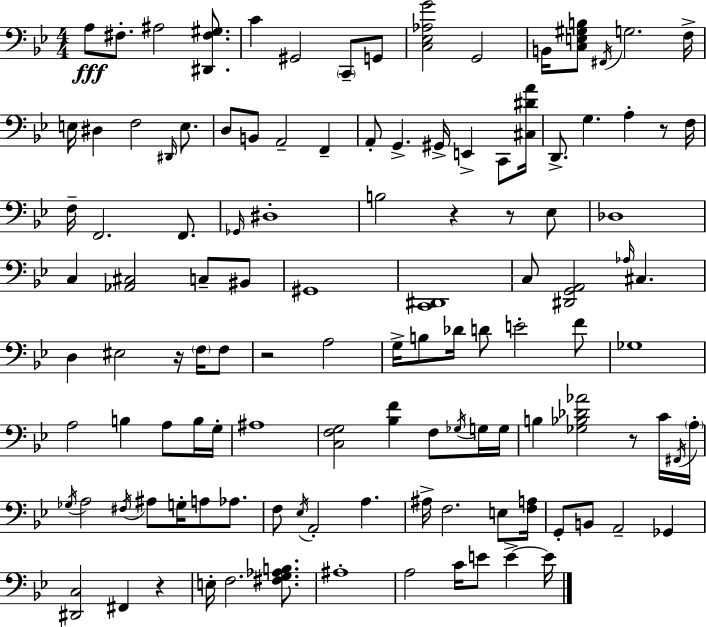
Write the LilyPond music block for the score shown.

{
  \clef bass
  \numericTimeSignature
  \time 4/4
  \key bes \major
  a8\fff fis8.-. ais2 <dis, fis gis>8. | c'4 gis,2 \parenthesize c,8-- g,8 | <c ees aes g'>2 g,2 | b,16 <c e gis b>8 \acciaccatura { fis,16 } g2. f16-> | \break e16 dis4 f2 \grace { dis,16 } e8. | d8 b,8 a,2-- f,4-- | a,8-. g,4.-> gis,16-> e,4-> c,8 <cis dis' a'>16 | d,8.-> g4. a4-. r8 f16 | \break f16-- f,2. f,8. | \grace { ges,16 } dis1-. | b2 r4 r8 ees8 | des1 | \break c4 <aes, cis>2 c8-- bis,8 | gis,1 | <c, dis,>1 | c8 <dis, g, a,>2 \grace { aes16 } cis4. | \break d4 eis2 r16 \parenthesize f16 f8 | r2 a2 | g16-> b8 des'16 d'8 e'2-. f'8 | ges1 | \break a2 b4 a8 b16 g16-. | ais1 | <c f g>2 <bes f'>4 f8 \acciaccatura { ges16 } g16 g16 | b4 <ges bes des' aes'>2 r8 c'16 \acciaccatura { fis,16 } \parenthesize a16-. | \break \acciaccatura { ges16 } a2 \acciaccatura { fis16 } ais8 g16-. a8 aes8. | f8 \acciaccatura { ees16 } a,2-. a4. | ais16-> f2. e8 <f a>16 | g,8-. b,8 a,2-- ges,4 | \break <dis, c>2 fis,4 r4 | e16-. f2. <fis g aes b>8. | ais1-. | a2 c'16 e'8 e'4->~ e'16 | \break \bar "|."
}